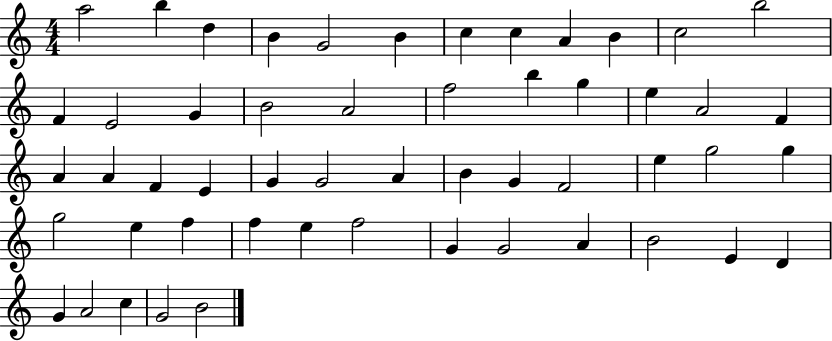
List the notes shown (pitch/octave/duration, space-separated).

A5/h B5/q D5/q B4/q G4/h B4/q C5/q C5/q A4/q B4/q C5/h B5/h F4/q E4/h G4/q B4/h A4/h F5/h B5/q G5/q E5/q A4/h F4/q A4/q A4/q F4/q E4/q G4/q G4/h A4/q B4/q G4/q F4/h E5/q G5/h G5/q G5/h E5/q F5/q F5/q E5/q F5/h G4/q G4/h A4/q B4/h E4/q D4/q G4/q A4/h C5/q G4/h B4/h